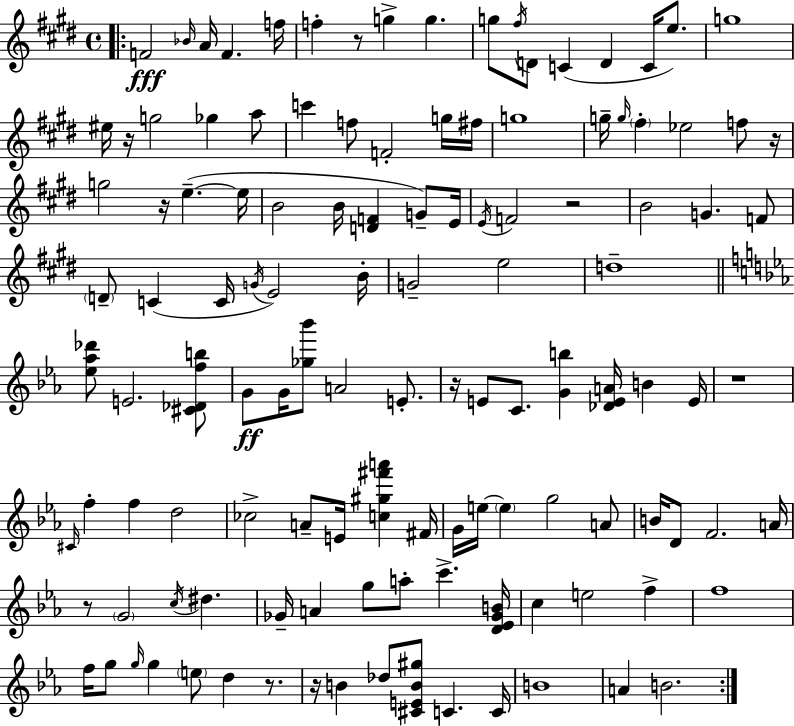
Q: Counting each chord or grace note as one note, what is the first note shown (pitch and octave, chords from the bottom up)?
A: F4